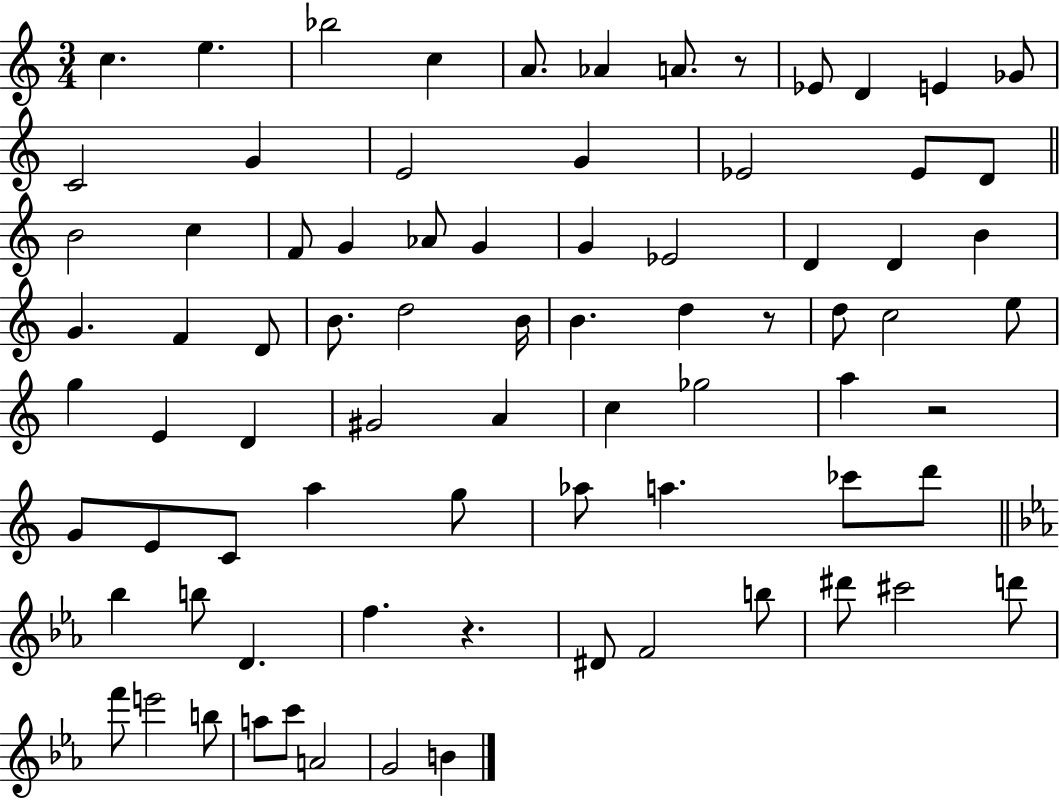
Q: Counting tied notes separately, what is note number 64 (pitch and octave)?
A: B5